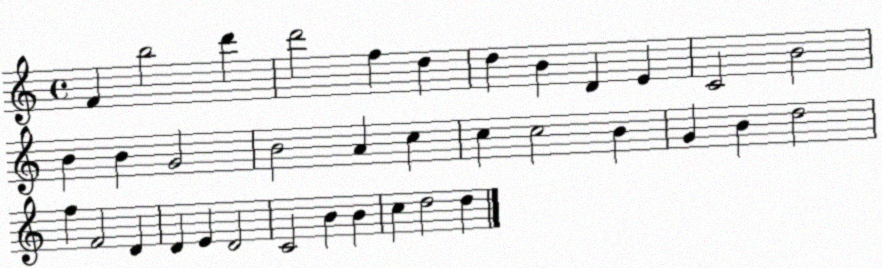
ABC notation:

X:1
T:
M:C
L:1/8
K:C
F2 b4 d'2 | d'4 f2 d2 | d2 B2 D2 E2 | C4 B4 |
B2 B2 G4 | B4 A2 c2 | c2 c4 B2 | G2 B2 d4 |
f2 F4 D2 | D2 E2 D4 | C4 B2 B2 | c2 d4 d2 |]